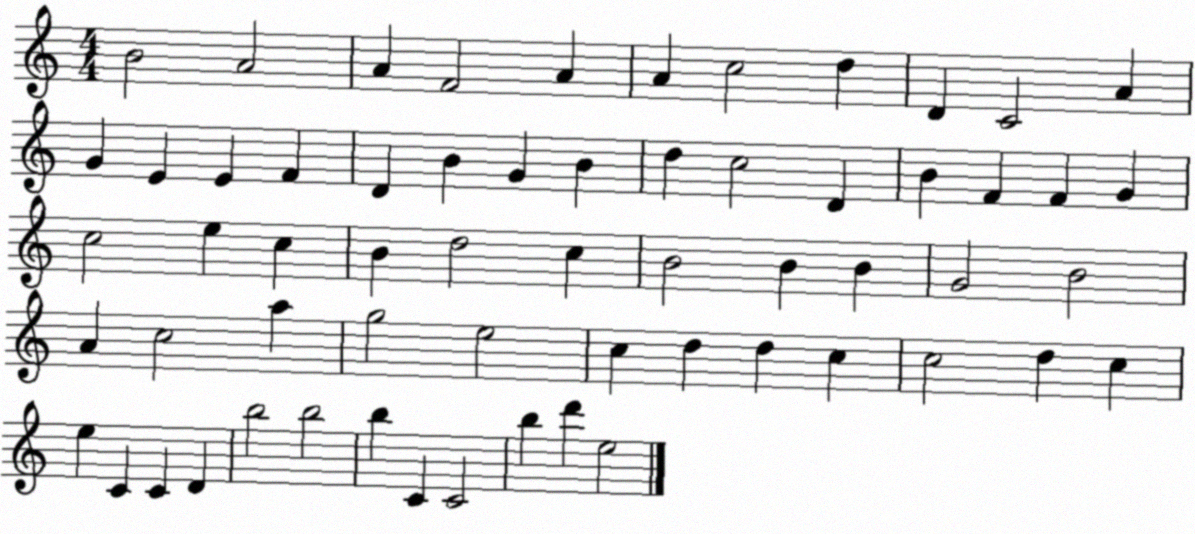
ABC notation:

X:1
T:
M:4/4
L:1/8
K:C
B4 A4 | A2 F4 A2 | A2 c4 d2 | D2 C4 A2 |
G2 E2 E2 F2 | D2 B2 G2 B2 | d2 c4 D2 | B2 F2 F2 G2 |
c4 e2 c2 | B2 d4 c2 | B4 B2 B2 | G4 B4 |
A2 c4 a2 | g4 e4 | c2 d2 d2 c2 | c4 d2 c2 |
e2 C2 C2 D2 | b4 b4 | b2 C2 C4 | b2 d'2 e4 |]